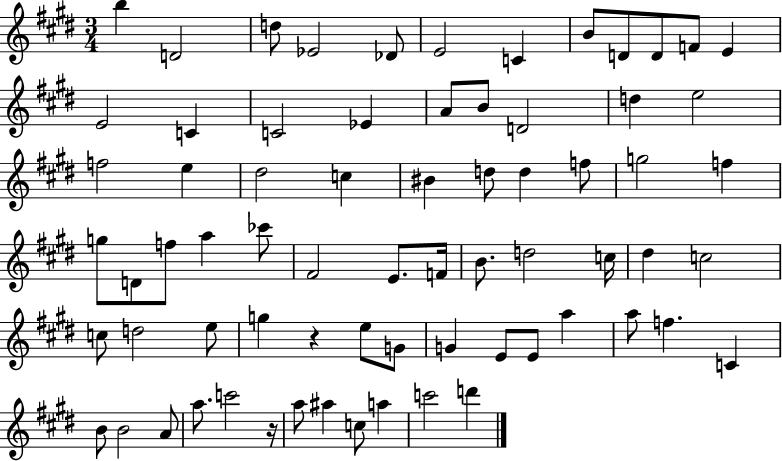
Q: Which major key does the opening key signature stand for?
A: E major